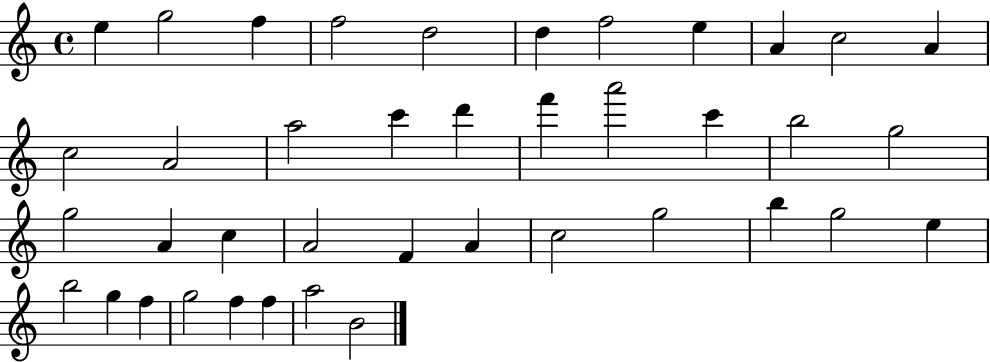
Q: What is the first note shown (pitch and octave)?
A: E5